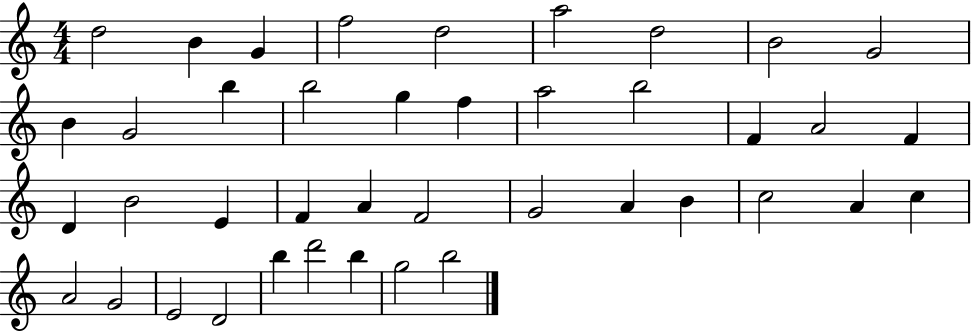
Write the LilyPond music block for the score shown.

{
  \clef treble
  \numericTimeSignature
  \time 4/4
  \key c \major
  d''2 b'4 g'4 | f''2 d''2 | a''2 d''2 | b'2 g'2 | \break b'4 g'2 b''4 | b''2 g''4 f''4 | a''2 b''2 | f'4 a'2 f'4 | \break d'4 b'2 e'4 | f'4 a'4 f'2 | g'2 a'4 b'4 | c''2 a'4 c''4 | \break a'2 g'2 | e'2 d'2 | b''4 d'''2 b''4 | g''2 b''2 | \break \bar "|."
}